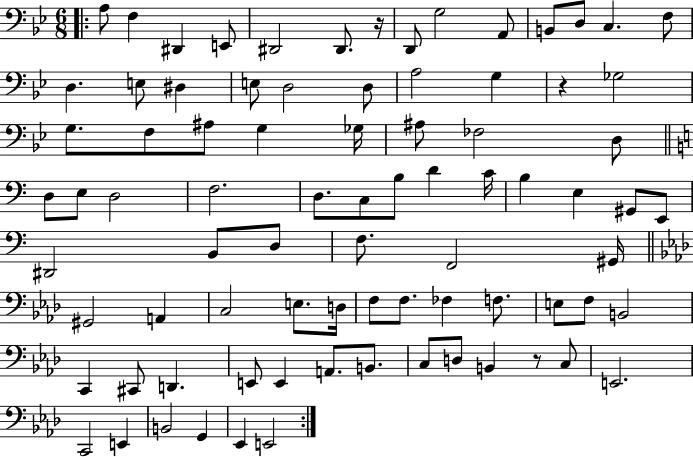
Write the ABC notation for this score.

X:1
T:
M:6/8
L:1/8
K:Bb clef=bass
|: A, F,2 ^D,,2 =E,, | ^D,,4 ^D,,3/2 z/2 | D,, G,4 A,, | =B,, D, C,3 F, |
D,3 =E, ^D,2 | =E, D,4 D, | A,4 G,2 | z2 _G,4 |
G,3/2 F, ^A, G,2 _G,/2 | ^A, _F,4 D, ||
K:C clef=bass
D, E, D,4 | F,6 | D,3/2 C, B, D2 C/2 | B,2 E,2 ^G,, E,, |
^D,,4 B,, =D, | F,3/2 F,,4 ^G,,/2 ||
K:Fm clef=bass
^G,,4 =A,,2 | C,4 =E,3/2 =D,/2 | F, F,3/2 _F,2 =F,3/2 | =E, F, =B,,4 |
C,,2 ^C,, =D,,3 | =E,, =E,,2 =A,,3/2 =B,,3/2 | C, =D, =B,,2 z C, | =E,,6 |
C,,4 =E,,2 | =B,,4 G,,2 | E,,2 =E,,4 :|